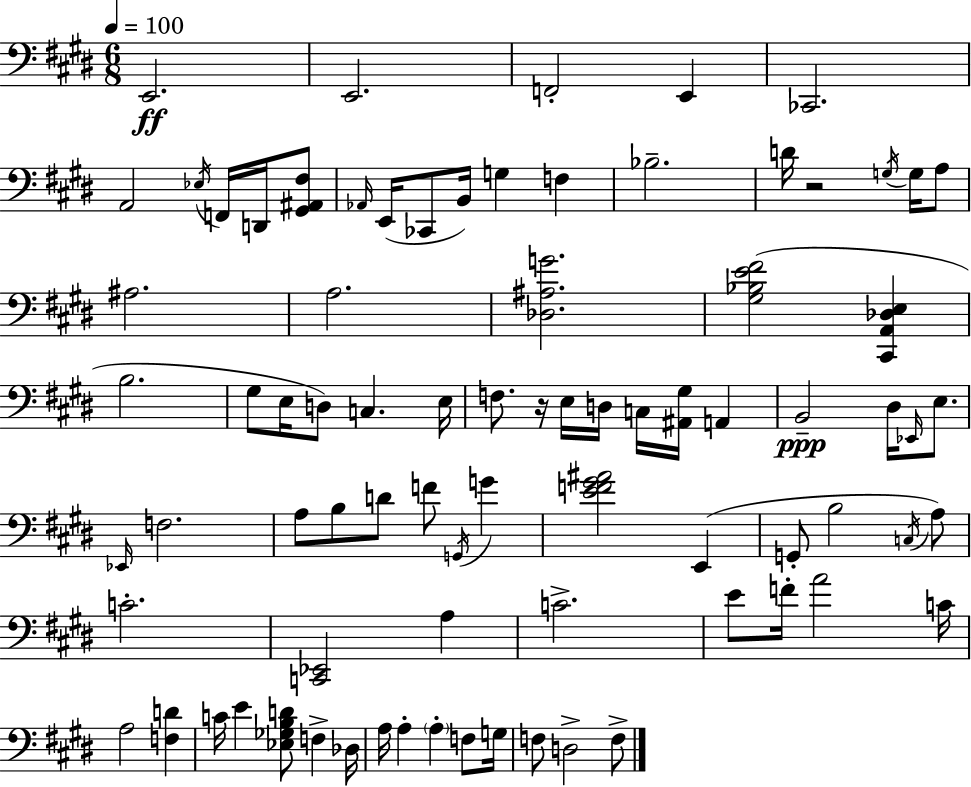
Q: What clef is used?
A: bass